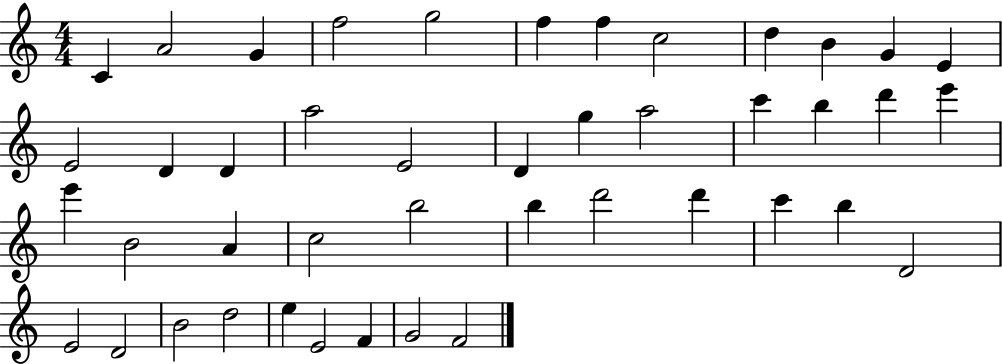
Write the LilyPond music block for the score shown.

{
  \clef treble
  \numericTimeSignature
  \time 4/4
  \key c \major
  c'4 a'2 g'4 | f''2 g''2 | f''4 f''4 c''2 | d''4 b'4 g'4 e'4 | \break e'2 d'4 d'4 | a''2 e'2 | d'4 g''4 a''2 | c'''4 b''4 d'''4 e'''4 | \break e'''4 b'2 a'4 | c''2 b''2 | b''4 d'''2 d'''4 | c'''4 b''4 d'2 | \break e'2 d'2 | b'2 d''2 | e''4 e'2 f'4 | g'2 f'2 | \break \bar "|."
}